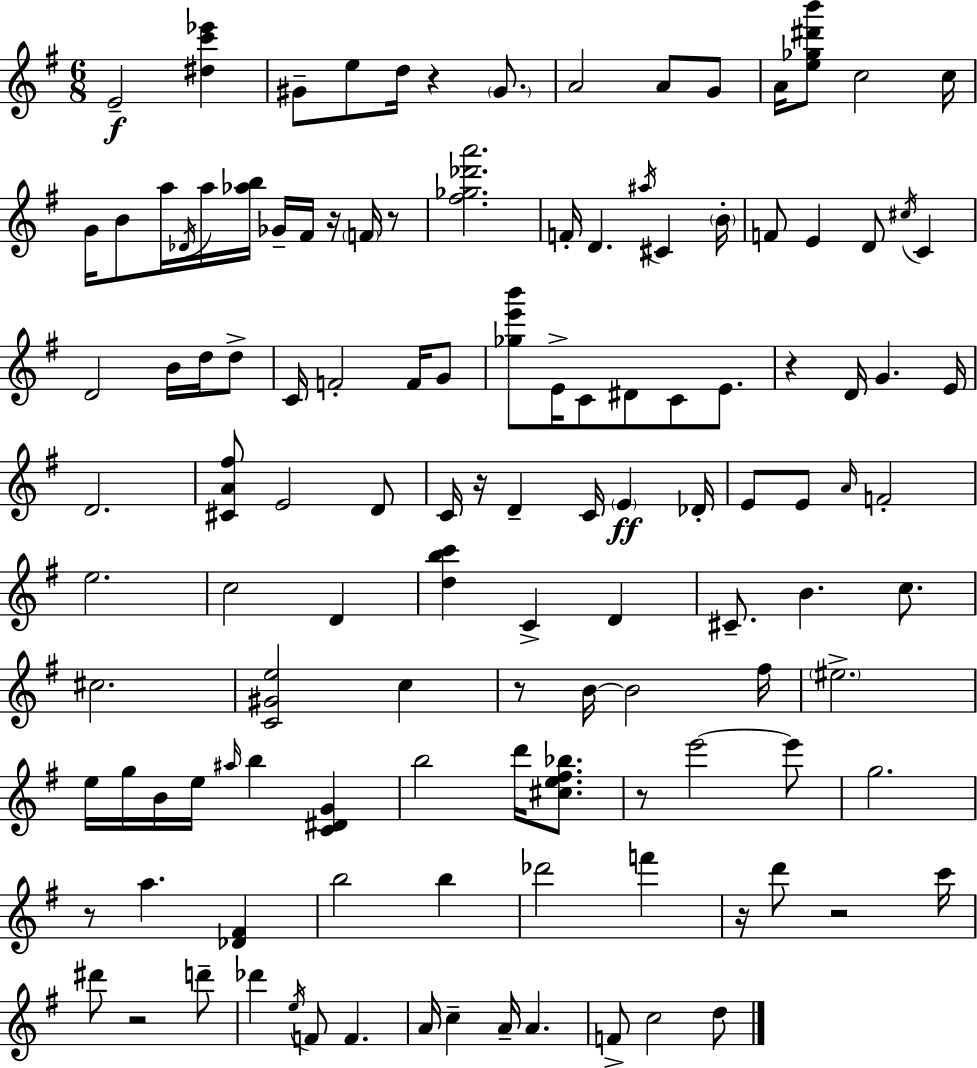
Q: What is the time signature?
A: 6/8